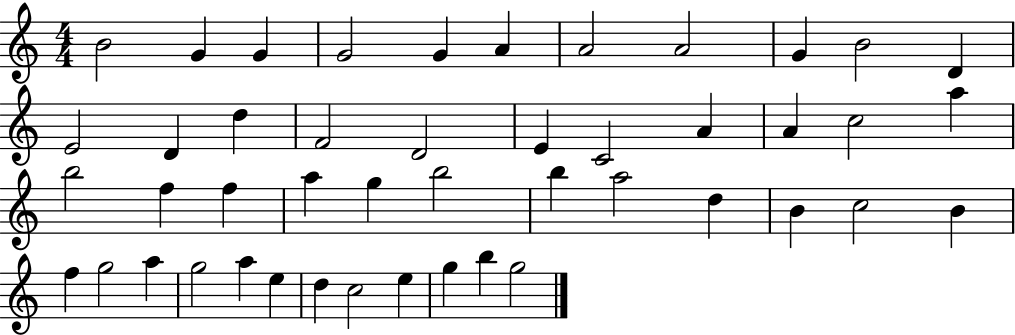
{
  \clef treble
  \numericTimeSignature
  \time 4/4
  \key c \major
  b'2 g'4 g'4 | g'2 g'4 a'4 | a'2 a'2 | g'4 b'2 d'4 | \break e'2 d'4 d''4 | f'2 d'2 | e'4 c'2 a'4 | a'4 c''2 a''4 | \break b''2 f''4 f''4 | a''4 g''4 b''2 | b''4 a''2 d''4 | b'4 c''2 b'4 | \break f''4 g''2 a''4 | g''2 a''4 e''4 | d''4 c''2 e''4 | g''4 b''4 g''2 | \break \bar "|."
}